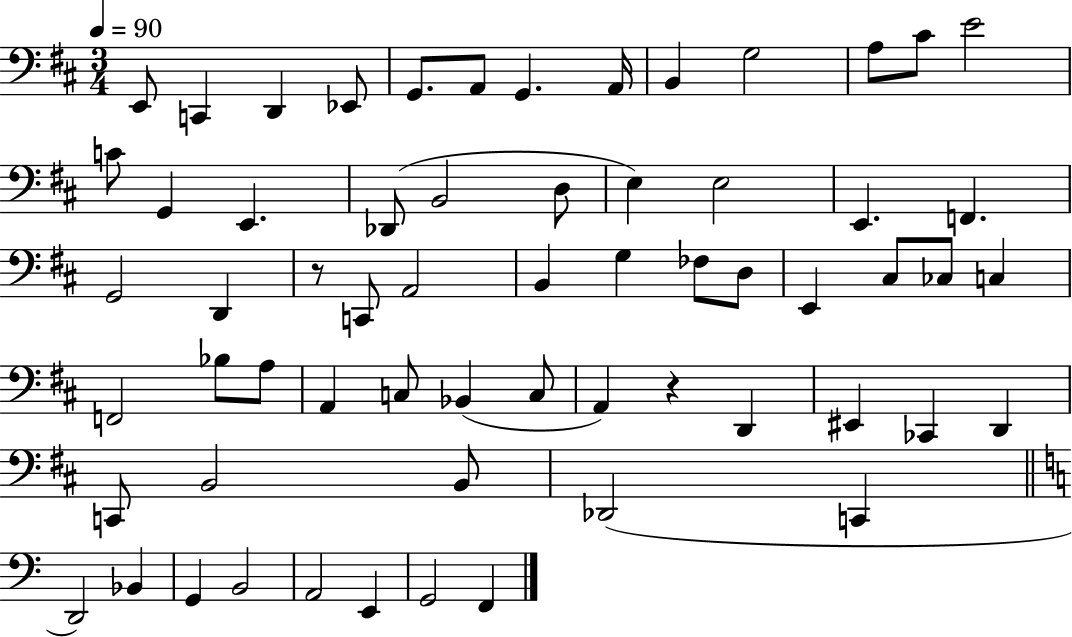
X:1
T:
M:3/4
L:1/8
Q:1/4=90
K:D clef=bass
E,, =C,,2 D,,2 _E,, | G,,3/2 A,, G,,3 A,,/2 | B,,2 G,4 | A, C E4 |
=C G,,2 E,,3 | (_D,, B,,4 =D, | E,2) E,4 | E,,3 =F,,3 |
G,,4 D,,2 | z =C,, A,,4 | B,,2 G,2 _F, D, | E,,2 C, _C, =C,2 |
=F,,4 _B, A, | A,,2 =C, (_B,,2 =C, | A,,2) z2 D,,2 | ^E,,2 _C,,2 D,,2 |
=C,, B,,4 B,, | (_D,,4 =C,,2 ||
K:Am clef=bass
D,,4) _B,,2 | G,,2 B,,4 | A,,4 E,,2 | G,,4 F,,2 |]